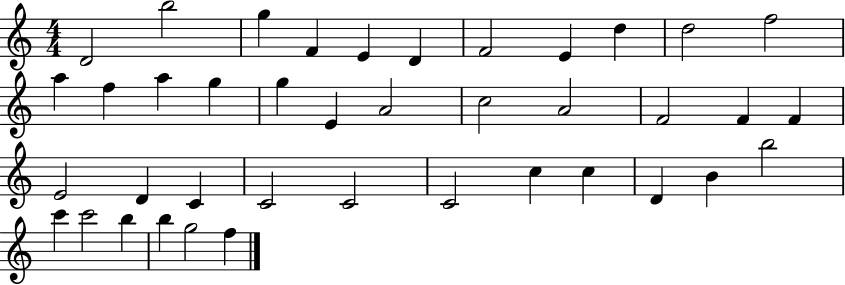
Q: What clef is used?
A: treble